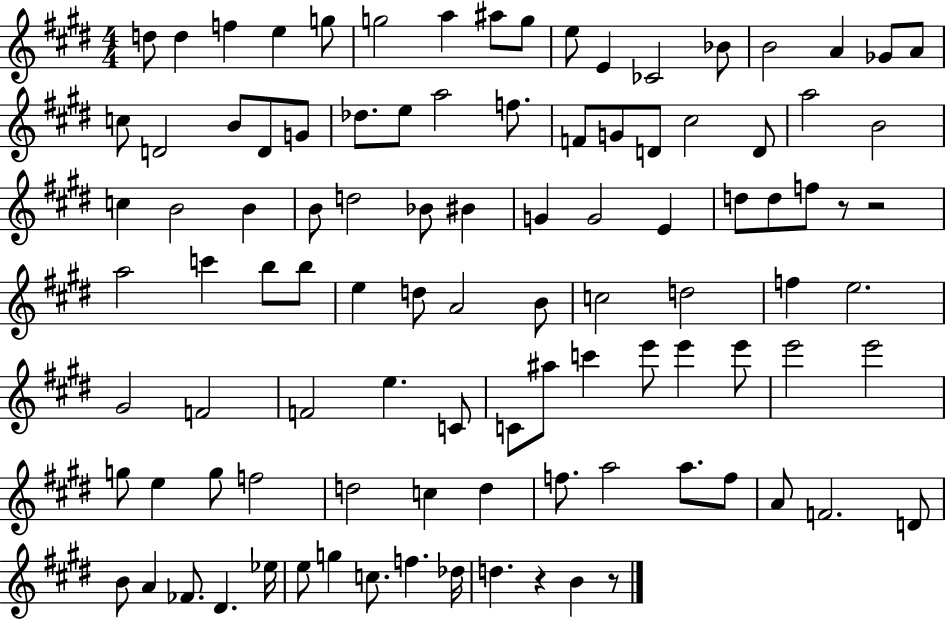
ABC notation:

X:1
T:
M:4/4
L:1/8
K:E
=d =d2 =f2 e2 =g | =g4 a2 ^a =g | e E2 _C4 _B | B4 A2 _G A |
=c =D4 B =D =G | _d3/2 e a4 =f3/2 | =F =G =D c4 =D | a4 B4 |
=c2 B4 B2 | B =d4 _B ^B2 | =G2 =G4 E2 | =d =d =f z z4 |
a4 =c'2 b b | e2 =d A4 B | =c4 =d4 | =f2 e6 |
G4 =F4 | =F4 e3 =C | =C ^a =c'2 e' e'2 e' | e'4 e'4 |
=g e2 =g =f4 | =d4 =c2 =d2 | =f3/2 a4 a3/2 =f | A =F6 =D |
B A2 _F3/2 D3 _e/2 | e =g2 =c3/2 =f3 _d/2 | =d3 z2 B2 z |]